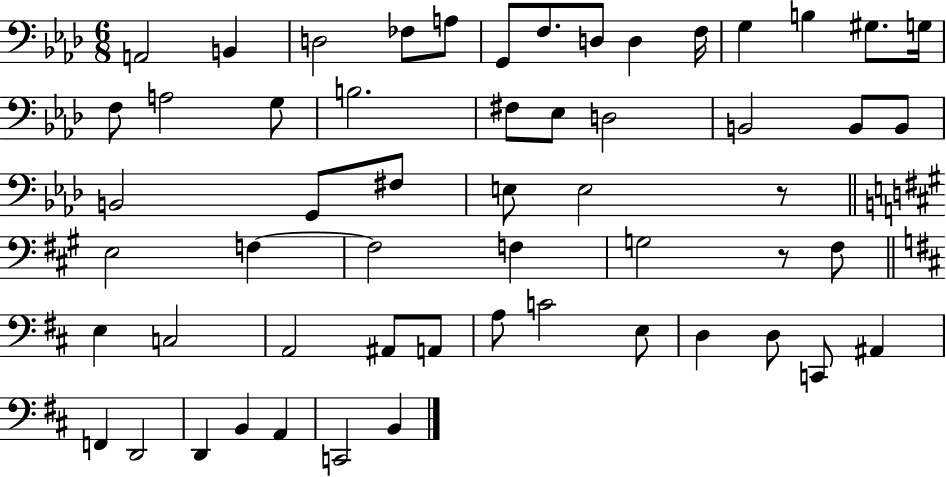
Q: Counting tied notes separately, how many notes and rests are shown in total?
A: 56